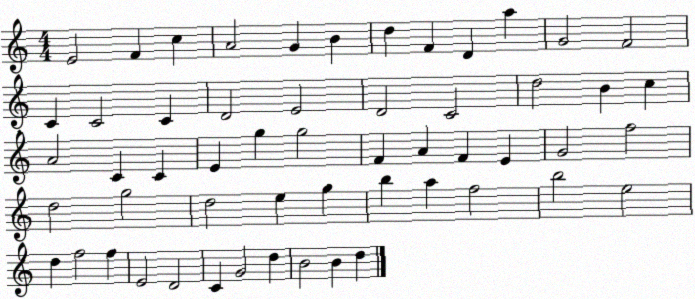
X:1
T:
M:4/4
L:1/8
K:C
E4 F2 c2 | A4 G2 B2 | d2 F2 D2 a2 | G4 F4 |
C2 C4 C2 | D4 E4 | D4 C4 | d4 B2 c2 |
A4 C2 C2 | E2 g2 g4 | F2 A2 F2 E2 | G4 f4 |
d4 g4 | d4 e2 g2 | b2 a2 f4 | b4 e4 |
d2 f4 f2 | E4 D4 | C2 G4 d2 | B4 B2 d2 |]